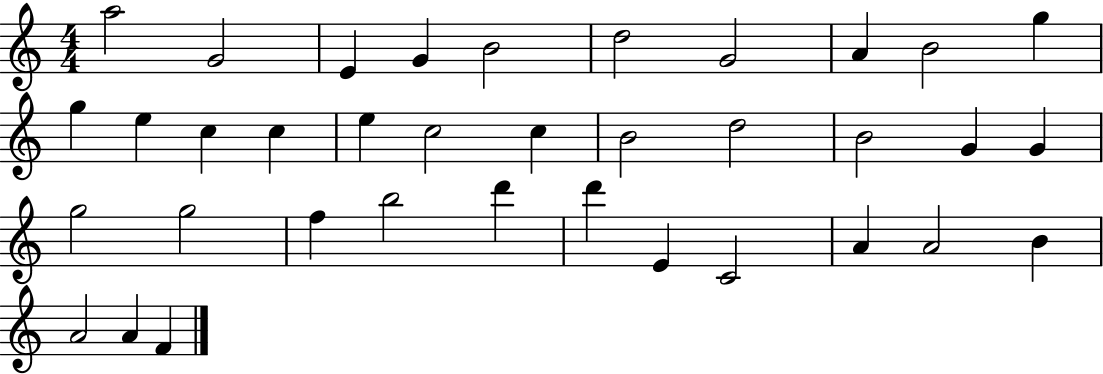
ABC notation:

X:1
T:
M:4/4
L:1/8
K:C
a4 G4 | E2 G2 B4 | d4 G4 | A2 B4 g2 |
g2 e2 c2 c2 | e2 c4 c2 | B4 d4 | B4 G2 G2 |
g4 g4 | f2 b4 d'2 | d'2 E2 C4 | A2 A4 B2 |
A4 A2 F2 |]